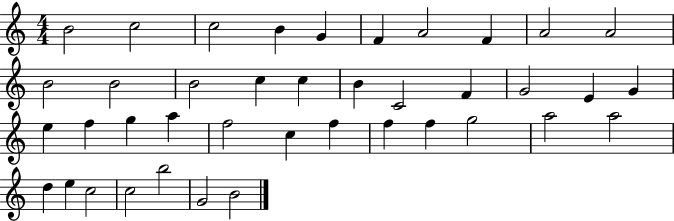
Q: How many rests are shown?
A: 0